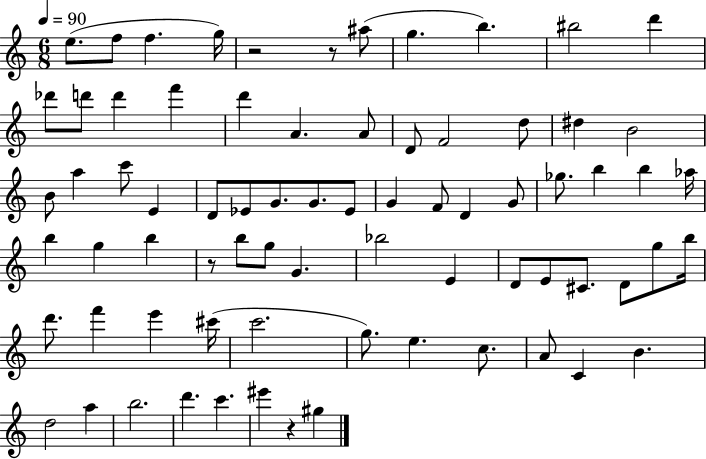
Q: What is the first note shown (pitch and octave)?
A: E5